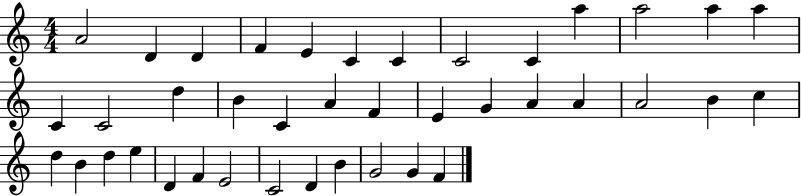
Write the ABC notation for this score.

X:1
T:
M:4/4
L:1/8
K:C
A4 D2 D2 | F2 E2 C2 C2 | C4 C2 a2 | a4 a2 a2 |
C2 C4 d2 | B2 C2 A2 F2 | E2 G2 A2 A2 | A4 B2 c2 |
d2 B2 d2 e2 | D2 F2 E4 | C4 D2 B2 | G4 G2 F2 |]